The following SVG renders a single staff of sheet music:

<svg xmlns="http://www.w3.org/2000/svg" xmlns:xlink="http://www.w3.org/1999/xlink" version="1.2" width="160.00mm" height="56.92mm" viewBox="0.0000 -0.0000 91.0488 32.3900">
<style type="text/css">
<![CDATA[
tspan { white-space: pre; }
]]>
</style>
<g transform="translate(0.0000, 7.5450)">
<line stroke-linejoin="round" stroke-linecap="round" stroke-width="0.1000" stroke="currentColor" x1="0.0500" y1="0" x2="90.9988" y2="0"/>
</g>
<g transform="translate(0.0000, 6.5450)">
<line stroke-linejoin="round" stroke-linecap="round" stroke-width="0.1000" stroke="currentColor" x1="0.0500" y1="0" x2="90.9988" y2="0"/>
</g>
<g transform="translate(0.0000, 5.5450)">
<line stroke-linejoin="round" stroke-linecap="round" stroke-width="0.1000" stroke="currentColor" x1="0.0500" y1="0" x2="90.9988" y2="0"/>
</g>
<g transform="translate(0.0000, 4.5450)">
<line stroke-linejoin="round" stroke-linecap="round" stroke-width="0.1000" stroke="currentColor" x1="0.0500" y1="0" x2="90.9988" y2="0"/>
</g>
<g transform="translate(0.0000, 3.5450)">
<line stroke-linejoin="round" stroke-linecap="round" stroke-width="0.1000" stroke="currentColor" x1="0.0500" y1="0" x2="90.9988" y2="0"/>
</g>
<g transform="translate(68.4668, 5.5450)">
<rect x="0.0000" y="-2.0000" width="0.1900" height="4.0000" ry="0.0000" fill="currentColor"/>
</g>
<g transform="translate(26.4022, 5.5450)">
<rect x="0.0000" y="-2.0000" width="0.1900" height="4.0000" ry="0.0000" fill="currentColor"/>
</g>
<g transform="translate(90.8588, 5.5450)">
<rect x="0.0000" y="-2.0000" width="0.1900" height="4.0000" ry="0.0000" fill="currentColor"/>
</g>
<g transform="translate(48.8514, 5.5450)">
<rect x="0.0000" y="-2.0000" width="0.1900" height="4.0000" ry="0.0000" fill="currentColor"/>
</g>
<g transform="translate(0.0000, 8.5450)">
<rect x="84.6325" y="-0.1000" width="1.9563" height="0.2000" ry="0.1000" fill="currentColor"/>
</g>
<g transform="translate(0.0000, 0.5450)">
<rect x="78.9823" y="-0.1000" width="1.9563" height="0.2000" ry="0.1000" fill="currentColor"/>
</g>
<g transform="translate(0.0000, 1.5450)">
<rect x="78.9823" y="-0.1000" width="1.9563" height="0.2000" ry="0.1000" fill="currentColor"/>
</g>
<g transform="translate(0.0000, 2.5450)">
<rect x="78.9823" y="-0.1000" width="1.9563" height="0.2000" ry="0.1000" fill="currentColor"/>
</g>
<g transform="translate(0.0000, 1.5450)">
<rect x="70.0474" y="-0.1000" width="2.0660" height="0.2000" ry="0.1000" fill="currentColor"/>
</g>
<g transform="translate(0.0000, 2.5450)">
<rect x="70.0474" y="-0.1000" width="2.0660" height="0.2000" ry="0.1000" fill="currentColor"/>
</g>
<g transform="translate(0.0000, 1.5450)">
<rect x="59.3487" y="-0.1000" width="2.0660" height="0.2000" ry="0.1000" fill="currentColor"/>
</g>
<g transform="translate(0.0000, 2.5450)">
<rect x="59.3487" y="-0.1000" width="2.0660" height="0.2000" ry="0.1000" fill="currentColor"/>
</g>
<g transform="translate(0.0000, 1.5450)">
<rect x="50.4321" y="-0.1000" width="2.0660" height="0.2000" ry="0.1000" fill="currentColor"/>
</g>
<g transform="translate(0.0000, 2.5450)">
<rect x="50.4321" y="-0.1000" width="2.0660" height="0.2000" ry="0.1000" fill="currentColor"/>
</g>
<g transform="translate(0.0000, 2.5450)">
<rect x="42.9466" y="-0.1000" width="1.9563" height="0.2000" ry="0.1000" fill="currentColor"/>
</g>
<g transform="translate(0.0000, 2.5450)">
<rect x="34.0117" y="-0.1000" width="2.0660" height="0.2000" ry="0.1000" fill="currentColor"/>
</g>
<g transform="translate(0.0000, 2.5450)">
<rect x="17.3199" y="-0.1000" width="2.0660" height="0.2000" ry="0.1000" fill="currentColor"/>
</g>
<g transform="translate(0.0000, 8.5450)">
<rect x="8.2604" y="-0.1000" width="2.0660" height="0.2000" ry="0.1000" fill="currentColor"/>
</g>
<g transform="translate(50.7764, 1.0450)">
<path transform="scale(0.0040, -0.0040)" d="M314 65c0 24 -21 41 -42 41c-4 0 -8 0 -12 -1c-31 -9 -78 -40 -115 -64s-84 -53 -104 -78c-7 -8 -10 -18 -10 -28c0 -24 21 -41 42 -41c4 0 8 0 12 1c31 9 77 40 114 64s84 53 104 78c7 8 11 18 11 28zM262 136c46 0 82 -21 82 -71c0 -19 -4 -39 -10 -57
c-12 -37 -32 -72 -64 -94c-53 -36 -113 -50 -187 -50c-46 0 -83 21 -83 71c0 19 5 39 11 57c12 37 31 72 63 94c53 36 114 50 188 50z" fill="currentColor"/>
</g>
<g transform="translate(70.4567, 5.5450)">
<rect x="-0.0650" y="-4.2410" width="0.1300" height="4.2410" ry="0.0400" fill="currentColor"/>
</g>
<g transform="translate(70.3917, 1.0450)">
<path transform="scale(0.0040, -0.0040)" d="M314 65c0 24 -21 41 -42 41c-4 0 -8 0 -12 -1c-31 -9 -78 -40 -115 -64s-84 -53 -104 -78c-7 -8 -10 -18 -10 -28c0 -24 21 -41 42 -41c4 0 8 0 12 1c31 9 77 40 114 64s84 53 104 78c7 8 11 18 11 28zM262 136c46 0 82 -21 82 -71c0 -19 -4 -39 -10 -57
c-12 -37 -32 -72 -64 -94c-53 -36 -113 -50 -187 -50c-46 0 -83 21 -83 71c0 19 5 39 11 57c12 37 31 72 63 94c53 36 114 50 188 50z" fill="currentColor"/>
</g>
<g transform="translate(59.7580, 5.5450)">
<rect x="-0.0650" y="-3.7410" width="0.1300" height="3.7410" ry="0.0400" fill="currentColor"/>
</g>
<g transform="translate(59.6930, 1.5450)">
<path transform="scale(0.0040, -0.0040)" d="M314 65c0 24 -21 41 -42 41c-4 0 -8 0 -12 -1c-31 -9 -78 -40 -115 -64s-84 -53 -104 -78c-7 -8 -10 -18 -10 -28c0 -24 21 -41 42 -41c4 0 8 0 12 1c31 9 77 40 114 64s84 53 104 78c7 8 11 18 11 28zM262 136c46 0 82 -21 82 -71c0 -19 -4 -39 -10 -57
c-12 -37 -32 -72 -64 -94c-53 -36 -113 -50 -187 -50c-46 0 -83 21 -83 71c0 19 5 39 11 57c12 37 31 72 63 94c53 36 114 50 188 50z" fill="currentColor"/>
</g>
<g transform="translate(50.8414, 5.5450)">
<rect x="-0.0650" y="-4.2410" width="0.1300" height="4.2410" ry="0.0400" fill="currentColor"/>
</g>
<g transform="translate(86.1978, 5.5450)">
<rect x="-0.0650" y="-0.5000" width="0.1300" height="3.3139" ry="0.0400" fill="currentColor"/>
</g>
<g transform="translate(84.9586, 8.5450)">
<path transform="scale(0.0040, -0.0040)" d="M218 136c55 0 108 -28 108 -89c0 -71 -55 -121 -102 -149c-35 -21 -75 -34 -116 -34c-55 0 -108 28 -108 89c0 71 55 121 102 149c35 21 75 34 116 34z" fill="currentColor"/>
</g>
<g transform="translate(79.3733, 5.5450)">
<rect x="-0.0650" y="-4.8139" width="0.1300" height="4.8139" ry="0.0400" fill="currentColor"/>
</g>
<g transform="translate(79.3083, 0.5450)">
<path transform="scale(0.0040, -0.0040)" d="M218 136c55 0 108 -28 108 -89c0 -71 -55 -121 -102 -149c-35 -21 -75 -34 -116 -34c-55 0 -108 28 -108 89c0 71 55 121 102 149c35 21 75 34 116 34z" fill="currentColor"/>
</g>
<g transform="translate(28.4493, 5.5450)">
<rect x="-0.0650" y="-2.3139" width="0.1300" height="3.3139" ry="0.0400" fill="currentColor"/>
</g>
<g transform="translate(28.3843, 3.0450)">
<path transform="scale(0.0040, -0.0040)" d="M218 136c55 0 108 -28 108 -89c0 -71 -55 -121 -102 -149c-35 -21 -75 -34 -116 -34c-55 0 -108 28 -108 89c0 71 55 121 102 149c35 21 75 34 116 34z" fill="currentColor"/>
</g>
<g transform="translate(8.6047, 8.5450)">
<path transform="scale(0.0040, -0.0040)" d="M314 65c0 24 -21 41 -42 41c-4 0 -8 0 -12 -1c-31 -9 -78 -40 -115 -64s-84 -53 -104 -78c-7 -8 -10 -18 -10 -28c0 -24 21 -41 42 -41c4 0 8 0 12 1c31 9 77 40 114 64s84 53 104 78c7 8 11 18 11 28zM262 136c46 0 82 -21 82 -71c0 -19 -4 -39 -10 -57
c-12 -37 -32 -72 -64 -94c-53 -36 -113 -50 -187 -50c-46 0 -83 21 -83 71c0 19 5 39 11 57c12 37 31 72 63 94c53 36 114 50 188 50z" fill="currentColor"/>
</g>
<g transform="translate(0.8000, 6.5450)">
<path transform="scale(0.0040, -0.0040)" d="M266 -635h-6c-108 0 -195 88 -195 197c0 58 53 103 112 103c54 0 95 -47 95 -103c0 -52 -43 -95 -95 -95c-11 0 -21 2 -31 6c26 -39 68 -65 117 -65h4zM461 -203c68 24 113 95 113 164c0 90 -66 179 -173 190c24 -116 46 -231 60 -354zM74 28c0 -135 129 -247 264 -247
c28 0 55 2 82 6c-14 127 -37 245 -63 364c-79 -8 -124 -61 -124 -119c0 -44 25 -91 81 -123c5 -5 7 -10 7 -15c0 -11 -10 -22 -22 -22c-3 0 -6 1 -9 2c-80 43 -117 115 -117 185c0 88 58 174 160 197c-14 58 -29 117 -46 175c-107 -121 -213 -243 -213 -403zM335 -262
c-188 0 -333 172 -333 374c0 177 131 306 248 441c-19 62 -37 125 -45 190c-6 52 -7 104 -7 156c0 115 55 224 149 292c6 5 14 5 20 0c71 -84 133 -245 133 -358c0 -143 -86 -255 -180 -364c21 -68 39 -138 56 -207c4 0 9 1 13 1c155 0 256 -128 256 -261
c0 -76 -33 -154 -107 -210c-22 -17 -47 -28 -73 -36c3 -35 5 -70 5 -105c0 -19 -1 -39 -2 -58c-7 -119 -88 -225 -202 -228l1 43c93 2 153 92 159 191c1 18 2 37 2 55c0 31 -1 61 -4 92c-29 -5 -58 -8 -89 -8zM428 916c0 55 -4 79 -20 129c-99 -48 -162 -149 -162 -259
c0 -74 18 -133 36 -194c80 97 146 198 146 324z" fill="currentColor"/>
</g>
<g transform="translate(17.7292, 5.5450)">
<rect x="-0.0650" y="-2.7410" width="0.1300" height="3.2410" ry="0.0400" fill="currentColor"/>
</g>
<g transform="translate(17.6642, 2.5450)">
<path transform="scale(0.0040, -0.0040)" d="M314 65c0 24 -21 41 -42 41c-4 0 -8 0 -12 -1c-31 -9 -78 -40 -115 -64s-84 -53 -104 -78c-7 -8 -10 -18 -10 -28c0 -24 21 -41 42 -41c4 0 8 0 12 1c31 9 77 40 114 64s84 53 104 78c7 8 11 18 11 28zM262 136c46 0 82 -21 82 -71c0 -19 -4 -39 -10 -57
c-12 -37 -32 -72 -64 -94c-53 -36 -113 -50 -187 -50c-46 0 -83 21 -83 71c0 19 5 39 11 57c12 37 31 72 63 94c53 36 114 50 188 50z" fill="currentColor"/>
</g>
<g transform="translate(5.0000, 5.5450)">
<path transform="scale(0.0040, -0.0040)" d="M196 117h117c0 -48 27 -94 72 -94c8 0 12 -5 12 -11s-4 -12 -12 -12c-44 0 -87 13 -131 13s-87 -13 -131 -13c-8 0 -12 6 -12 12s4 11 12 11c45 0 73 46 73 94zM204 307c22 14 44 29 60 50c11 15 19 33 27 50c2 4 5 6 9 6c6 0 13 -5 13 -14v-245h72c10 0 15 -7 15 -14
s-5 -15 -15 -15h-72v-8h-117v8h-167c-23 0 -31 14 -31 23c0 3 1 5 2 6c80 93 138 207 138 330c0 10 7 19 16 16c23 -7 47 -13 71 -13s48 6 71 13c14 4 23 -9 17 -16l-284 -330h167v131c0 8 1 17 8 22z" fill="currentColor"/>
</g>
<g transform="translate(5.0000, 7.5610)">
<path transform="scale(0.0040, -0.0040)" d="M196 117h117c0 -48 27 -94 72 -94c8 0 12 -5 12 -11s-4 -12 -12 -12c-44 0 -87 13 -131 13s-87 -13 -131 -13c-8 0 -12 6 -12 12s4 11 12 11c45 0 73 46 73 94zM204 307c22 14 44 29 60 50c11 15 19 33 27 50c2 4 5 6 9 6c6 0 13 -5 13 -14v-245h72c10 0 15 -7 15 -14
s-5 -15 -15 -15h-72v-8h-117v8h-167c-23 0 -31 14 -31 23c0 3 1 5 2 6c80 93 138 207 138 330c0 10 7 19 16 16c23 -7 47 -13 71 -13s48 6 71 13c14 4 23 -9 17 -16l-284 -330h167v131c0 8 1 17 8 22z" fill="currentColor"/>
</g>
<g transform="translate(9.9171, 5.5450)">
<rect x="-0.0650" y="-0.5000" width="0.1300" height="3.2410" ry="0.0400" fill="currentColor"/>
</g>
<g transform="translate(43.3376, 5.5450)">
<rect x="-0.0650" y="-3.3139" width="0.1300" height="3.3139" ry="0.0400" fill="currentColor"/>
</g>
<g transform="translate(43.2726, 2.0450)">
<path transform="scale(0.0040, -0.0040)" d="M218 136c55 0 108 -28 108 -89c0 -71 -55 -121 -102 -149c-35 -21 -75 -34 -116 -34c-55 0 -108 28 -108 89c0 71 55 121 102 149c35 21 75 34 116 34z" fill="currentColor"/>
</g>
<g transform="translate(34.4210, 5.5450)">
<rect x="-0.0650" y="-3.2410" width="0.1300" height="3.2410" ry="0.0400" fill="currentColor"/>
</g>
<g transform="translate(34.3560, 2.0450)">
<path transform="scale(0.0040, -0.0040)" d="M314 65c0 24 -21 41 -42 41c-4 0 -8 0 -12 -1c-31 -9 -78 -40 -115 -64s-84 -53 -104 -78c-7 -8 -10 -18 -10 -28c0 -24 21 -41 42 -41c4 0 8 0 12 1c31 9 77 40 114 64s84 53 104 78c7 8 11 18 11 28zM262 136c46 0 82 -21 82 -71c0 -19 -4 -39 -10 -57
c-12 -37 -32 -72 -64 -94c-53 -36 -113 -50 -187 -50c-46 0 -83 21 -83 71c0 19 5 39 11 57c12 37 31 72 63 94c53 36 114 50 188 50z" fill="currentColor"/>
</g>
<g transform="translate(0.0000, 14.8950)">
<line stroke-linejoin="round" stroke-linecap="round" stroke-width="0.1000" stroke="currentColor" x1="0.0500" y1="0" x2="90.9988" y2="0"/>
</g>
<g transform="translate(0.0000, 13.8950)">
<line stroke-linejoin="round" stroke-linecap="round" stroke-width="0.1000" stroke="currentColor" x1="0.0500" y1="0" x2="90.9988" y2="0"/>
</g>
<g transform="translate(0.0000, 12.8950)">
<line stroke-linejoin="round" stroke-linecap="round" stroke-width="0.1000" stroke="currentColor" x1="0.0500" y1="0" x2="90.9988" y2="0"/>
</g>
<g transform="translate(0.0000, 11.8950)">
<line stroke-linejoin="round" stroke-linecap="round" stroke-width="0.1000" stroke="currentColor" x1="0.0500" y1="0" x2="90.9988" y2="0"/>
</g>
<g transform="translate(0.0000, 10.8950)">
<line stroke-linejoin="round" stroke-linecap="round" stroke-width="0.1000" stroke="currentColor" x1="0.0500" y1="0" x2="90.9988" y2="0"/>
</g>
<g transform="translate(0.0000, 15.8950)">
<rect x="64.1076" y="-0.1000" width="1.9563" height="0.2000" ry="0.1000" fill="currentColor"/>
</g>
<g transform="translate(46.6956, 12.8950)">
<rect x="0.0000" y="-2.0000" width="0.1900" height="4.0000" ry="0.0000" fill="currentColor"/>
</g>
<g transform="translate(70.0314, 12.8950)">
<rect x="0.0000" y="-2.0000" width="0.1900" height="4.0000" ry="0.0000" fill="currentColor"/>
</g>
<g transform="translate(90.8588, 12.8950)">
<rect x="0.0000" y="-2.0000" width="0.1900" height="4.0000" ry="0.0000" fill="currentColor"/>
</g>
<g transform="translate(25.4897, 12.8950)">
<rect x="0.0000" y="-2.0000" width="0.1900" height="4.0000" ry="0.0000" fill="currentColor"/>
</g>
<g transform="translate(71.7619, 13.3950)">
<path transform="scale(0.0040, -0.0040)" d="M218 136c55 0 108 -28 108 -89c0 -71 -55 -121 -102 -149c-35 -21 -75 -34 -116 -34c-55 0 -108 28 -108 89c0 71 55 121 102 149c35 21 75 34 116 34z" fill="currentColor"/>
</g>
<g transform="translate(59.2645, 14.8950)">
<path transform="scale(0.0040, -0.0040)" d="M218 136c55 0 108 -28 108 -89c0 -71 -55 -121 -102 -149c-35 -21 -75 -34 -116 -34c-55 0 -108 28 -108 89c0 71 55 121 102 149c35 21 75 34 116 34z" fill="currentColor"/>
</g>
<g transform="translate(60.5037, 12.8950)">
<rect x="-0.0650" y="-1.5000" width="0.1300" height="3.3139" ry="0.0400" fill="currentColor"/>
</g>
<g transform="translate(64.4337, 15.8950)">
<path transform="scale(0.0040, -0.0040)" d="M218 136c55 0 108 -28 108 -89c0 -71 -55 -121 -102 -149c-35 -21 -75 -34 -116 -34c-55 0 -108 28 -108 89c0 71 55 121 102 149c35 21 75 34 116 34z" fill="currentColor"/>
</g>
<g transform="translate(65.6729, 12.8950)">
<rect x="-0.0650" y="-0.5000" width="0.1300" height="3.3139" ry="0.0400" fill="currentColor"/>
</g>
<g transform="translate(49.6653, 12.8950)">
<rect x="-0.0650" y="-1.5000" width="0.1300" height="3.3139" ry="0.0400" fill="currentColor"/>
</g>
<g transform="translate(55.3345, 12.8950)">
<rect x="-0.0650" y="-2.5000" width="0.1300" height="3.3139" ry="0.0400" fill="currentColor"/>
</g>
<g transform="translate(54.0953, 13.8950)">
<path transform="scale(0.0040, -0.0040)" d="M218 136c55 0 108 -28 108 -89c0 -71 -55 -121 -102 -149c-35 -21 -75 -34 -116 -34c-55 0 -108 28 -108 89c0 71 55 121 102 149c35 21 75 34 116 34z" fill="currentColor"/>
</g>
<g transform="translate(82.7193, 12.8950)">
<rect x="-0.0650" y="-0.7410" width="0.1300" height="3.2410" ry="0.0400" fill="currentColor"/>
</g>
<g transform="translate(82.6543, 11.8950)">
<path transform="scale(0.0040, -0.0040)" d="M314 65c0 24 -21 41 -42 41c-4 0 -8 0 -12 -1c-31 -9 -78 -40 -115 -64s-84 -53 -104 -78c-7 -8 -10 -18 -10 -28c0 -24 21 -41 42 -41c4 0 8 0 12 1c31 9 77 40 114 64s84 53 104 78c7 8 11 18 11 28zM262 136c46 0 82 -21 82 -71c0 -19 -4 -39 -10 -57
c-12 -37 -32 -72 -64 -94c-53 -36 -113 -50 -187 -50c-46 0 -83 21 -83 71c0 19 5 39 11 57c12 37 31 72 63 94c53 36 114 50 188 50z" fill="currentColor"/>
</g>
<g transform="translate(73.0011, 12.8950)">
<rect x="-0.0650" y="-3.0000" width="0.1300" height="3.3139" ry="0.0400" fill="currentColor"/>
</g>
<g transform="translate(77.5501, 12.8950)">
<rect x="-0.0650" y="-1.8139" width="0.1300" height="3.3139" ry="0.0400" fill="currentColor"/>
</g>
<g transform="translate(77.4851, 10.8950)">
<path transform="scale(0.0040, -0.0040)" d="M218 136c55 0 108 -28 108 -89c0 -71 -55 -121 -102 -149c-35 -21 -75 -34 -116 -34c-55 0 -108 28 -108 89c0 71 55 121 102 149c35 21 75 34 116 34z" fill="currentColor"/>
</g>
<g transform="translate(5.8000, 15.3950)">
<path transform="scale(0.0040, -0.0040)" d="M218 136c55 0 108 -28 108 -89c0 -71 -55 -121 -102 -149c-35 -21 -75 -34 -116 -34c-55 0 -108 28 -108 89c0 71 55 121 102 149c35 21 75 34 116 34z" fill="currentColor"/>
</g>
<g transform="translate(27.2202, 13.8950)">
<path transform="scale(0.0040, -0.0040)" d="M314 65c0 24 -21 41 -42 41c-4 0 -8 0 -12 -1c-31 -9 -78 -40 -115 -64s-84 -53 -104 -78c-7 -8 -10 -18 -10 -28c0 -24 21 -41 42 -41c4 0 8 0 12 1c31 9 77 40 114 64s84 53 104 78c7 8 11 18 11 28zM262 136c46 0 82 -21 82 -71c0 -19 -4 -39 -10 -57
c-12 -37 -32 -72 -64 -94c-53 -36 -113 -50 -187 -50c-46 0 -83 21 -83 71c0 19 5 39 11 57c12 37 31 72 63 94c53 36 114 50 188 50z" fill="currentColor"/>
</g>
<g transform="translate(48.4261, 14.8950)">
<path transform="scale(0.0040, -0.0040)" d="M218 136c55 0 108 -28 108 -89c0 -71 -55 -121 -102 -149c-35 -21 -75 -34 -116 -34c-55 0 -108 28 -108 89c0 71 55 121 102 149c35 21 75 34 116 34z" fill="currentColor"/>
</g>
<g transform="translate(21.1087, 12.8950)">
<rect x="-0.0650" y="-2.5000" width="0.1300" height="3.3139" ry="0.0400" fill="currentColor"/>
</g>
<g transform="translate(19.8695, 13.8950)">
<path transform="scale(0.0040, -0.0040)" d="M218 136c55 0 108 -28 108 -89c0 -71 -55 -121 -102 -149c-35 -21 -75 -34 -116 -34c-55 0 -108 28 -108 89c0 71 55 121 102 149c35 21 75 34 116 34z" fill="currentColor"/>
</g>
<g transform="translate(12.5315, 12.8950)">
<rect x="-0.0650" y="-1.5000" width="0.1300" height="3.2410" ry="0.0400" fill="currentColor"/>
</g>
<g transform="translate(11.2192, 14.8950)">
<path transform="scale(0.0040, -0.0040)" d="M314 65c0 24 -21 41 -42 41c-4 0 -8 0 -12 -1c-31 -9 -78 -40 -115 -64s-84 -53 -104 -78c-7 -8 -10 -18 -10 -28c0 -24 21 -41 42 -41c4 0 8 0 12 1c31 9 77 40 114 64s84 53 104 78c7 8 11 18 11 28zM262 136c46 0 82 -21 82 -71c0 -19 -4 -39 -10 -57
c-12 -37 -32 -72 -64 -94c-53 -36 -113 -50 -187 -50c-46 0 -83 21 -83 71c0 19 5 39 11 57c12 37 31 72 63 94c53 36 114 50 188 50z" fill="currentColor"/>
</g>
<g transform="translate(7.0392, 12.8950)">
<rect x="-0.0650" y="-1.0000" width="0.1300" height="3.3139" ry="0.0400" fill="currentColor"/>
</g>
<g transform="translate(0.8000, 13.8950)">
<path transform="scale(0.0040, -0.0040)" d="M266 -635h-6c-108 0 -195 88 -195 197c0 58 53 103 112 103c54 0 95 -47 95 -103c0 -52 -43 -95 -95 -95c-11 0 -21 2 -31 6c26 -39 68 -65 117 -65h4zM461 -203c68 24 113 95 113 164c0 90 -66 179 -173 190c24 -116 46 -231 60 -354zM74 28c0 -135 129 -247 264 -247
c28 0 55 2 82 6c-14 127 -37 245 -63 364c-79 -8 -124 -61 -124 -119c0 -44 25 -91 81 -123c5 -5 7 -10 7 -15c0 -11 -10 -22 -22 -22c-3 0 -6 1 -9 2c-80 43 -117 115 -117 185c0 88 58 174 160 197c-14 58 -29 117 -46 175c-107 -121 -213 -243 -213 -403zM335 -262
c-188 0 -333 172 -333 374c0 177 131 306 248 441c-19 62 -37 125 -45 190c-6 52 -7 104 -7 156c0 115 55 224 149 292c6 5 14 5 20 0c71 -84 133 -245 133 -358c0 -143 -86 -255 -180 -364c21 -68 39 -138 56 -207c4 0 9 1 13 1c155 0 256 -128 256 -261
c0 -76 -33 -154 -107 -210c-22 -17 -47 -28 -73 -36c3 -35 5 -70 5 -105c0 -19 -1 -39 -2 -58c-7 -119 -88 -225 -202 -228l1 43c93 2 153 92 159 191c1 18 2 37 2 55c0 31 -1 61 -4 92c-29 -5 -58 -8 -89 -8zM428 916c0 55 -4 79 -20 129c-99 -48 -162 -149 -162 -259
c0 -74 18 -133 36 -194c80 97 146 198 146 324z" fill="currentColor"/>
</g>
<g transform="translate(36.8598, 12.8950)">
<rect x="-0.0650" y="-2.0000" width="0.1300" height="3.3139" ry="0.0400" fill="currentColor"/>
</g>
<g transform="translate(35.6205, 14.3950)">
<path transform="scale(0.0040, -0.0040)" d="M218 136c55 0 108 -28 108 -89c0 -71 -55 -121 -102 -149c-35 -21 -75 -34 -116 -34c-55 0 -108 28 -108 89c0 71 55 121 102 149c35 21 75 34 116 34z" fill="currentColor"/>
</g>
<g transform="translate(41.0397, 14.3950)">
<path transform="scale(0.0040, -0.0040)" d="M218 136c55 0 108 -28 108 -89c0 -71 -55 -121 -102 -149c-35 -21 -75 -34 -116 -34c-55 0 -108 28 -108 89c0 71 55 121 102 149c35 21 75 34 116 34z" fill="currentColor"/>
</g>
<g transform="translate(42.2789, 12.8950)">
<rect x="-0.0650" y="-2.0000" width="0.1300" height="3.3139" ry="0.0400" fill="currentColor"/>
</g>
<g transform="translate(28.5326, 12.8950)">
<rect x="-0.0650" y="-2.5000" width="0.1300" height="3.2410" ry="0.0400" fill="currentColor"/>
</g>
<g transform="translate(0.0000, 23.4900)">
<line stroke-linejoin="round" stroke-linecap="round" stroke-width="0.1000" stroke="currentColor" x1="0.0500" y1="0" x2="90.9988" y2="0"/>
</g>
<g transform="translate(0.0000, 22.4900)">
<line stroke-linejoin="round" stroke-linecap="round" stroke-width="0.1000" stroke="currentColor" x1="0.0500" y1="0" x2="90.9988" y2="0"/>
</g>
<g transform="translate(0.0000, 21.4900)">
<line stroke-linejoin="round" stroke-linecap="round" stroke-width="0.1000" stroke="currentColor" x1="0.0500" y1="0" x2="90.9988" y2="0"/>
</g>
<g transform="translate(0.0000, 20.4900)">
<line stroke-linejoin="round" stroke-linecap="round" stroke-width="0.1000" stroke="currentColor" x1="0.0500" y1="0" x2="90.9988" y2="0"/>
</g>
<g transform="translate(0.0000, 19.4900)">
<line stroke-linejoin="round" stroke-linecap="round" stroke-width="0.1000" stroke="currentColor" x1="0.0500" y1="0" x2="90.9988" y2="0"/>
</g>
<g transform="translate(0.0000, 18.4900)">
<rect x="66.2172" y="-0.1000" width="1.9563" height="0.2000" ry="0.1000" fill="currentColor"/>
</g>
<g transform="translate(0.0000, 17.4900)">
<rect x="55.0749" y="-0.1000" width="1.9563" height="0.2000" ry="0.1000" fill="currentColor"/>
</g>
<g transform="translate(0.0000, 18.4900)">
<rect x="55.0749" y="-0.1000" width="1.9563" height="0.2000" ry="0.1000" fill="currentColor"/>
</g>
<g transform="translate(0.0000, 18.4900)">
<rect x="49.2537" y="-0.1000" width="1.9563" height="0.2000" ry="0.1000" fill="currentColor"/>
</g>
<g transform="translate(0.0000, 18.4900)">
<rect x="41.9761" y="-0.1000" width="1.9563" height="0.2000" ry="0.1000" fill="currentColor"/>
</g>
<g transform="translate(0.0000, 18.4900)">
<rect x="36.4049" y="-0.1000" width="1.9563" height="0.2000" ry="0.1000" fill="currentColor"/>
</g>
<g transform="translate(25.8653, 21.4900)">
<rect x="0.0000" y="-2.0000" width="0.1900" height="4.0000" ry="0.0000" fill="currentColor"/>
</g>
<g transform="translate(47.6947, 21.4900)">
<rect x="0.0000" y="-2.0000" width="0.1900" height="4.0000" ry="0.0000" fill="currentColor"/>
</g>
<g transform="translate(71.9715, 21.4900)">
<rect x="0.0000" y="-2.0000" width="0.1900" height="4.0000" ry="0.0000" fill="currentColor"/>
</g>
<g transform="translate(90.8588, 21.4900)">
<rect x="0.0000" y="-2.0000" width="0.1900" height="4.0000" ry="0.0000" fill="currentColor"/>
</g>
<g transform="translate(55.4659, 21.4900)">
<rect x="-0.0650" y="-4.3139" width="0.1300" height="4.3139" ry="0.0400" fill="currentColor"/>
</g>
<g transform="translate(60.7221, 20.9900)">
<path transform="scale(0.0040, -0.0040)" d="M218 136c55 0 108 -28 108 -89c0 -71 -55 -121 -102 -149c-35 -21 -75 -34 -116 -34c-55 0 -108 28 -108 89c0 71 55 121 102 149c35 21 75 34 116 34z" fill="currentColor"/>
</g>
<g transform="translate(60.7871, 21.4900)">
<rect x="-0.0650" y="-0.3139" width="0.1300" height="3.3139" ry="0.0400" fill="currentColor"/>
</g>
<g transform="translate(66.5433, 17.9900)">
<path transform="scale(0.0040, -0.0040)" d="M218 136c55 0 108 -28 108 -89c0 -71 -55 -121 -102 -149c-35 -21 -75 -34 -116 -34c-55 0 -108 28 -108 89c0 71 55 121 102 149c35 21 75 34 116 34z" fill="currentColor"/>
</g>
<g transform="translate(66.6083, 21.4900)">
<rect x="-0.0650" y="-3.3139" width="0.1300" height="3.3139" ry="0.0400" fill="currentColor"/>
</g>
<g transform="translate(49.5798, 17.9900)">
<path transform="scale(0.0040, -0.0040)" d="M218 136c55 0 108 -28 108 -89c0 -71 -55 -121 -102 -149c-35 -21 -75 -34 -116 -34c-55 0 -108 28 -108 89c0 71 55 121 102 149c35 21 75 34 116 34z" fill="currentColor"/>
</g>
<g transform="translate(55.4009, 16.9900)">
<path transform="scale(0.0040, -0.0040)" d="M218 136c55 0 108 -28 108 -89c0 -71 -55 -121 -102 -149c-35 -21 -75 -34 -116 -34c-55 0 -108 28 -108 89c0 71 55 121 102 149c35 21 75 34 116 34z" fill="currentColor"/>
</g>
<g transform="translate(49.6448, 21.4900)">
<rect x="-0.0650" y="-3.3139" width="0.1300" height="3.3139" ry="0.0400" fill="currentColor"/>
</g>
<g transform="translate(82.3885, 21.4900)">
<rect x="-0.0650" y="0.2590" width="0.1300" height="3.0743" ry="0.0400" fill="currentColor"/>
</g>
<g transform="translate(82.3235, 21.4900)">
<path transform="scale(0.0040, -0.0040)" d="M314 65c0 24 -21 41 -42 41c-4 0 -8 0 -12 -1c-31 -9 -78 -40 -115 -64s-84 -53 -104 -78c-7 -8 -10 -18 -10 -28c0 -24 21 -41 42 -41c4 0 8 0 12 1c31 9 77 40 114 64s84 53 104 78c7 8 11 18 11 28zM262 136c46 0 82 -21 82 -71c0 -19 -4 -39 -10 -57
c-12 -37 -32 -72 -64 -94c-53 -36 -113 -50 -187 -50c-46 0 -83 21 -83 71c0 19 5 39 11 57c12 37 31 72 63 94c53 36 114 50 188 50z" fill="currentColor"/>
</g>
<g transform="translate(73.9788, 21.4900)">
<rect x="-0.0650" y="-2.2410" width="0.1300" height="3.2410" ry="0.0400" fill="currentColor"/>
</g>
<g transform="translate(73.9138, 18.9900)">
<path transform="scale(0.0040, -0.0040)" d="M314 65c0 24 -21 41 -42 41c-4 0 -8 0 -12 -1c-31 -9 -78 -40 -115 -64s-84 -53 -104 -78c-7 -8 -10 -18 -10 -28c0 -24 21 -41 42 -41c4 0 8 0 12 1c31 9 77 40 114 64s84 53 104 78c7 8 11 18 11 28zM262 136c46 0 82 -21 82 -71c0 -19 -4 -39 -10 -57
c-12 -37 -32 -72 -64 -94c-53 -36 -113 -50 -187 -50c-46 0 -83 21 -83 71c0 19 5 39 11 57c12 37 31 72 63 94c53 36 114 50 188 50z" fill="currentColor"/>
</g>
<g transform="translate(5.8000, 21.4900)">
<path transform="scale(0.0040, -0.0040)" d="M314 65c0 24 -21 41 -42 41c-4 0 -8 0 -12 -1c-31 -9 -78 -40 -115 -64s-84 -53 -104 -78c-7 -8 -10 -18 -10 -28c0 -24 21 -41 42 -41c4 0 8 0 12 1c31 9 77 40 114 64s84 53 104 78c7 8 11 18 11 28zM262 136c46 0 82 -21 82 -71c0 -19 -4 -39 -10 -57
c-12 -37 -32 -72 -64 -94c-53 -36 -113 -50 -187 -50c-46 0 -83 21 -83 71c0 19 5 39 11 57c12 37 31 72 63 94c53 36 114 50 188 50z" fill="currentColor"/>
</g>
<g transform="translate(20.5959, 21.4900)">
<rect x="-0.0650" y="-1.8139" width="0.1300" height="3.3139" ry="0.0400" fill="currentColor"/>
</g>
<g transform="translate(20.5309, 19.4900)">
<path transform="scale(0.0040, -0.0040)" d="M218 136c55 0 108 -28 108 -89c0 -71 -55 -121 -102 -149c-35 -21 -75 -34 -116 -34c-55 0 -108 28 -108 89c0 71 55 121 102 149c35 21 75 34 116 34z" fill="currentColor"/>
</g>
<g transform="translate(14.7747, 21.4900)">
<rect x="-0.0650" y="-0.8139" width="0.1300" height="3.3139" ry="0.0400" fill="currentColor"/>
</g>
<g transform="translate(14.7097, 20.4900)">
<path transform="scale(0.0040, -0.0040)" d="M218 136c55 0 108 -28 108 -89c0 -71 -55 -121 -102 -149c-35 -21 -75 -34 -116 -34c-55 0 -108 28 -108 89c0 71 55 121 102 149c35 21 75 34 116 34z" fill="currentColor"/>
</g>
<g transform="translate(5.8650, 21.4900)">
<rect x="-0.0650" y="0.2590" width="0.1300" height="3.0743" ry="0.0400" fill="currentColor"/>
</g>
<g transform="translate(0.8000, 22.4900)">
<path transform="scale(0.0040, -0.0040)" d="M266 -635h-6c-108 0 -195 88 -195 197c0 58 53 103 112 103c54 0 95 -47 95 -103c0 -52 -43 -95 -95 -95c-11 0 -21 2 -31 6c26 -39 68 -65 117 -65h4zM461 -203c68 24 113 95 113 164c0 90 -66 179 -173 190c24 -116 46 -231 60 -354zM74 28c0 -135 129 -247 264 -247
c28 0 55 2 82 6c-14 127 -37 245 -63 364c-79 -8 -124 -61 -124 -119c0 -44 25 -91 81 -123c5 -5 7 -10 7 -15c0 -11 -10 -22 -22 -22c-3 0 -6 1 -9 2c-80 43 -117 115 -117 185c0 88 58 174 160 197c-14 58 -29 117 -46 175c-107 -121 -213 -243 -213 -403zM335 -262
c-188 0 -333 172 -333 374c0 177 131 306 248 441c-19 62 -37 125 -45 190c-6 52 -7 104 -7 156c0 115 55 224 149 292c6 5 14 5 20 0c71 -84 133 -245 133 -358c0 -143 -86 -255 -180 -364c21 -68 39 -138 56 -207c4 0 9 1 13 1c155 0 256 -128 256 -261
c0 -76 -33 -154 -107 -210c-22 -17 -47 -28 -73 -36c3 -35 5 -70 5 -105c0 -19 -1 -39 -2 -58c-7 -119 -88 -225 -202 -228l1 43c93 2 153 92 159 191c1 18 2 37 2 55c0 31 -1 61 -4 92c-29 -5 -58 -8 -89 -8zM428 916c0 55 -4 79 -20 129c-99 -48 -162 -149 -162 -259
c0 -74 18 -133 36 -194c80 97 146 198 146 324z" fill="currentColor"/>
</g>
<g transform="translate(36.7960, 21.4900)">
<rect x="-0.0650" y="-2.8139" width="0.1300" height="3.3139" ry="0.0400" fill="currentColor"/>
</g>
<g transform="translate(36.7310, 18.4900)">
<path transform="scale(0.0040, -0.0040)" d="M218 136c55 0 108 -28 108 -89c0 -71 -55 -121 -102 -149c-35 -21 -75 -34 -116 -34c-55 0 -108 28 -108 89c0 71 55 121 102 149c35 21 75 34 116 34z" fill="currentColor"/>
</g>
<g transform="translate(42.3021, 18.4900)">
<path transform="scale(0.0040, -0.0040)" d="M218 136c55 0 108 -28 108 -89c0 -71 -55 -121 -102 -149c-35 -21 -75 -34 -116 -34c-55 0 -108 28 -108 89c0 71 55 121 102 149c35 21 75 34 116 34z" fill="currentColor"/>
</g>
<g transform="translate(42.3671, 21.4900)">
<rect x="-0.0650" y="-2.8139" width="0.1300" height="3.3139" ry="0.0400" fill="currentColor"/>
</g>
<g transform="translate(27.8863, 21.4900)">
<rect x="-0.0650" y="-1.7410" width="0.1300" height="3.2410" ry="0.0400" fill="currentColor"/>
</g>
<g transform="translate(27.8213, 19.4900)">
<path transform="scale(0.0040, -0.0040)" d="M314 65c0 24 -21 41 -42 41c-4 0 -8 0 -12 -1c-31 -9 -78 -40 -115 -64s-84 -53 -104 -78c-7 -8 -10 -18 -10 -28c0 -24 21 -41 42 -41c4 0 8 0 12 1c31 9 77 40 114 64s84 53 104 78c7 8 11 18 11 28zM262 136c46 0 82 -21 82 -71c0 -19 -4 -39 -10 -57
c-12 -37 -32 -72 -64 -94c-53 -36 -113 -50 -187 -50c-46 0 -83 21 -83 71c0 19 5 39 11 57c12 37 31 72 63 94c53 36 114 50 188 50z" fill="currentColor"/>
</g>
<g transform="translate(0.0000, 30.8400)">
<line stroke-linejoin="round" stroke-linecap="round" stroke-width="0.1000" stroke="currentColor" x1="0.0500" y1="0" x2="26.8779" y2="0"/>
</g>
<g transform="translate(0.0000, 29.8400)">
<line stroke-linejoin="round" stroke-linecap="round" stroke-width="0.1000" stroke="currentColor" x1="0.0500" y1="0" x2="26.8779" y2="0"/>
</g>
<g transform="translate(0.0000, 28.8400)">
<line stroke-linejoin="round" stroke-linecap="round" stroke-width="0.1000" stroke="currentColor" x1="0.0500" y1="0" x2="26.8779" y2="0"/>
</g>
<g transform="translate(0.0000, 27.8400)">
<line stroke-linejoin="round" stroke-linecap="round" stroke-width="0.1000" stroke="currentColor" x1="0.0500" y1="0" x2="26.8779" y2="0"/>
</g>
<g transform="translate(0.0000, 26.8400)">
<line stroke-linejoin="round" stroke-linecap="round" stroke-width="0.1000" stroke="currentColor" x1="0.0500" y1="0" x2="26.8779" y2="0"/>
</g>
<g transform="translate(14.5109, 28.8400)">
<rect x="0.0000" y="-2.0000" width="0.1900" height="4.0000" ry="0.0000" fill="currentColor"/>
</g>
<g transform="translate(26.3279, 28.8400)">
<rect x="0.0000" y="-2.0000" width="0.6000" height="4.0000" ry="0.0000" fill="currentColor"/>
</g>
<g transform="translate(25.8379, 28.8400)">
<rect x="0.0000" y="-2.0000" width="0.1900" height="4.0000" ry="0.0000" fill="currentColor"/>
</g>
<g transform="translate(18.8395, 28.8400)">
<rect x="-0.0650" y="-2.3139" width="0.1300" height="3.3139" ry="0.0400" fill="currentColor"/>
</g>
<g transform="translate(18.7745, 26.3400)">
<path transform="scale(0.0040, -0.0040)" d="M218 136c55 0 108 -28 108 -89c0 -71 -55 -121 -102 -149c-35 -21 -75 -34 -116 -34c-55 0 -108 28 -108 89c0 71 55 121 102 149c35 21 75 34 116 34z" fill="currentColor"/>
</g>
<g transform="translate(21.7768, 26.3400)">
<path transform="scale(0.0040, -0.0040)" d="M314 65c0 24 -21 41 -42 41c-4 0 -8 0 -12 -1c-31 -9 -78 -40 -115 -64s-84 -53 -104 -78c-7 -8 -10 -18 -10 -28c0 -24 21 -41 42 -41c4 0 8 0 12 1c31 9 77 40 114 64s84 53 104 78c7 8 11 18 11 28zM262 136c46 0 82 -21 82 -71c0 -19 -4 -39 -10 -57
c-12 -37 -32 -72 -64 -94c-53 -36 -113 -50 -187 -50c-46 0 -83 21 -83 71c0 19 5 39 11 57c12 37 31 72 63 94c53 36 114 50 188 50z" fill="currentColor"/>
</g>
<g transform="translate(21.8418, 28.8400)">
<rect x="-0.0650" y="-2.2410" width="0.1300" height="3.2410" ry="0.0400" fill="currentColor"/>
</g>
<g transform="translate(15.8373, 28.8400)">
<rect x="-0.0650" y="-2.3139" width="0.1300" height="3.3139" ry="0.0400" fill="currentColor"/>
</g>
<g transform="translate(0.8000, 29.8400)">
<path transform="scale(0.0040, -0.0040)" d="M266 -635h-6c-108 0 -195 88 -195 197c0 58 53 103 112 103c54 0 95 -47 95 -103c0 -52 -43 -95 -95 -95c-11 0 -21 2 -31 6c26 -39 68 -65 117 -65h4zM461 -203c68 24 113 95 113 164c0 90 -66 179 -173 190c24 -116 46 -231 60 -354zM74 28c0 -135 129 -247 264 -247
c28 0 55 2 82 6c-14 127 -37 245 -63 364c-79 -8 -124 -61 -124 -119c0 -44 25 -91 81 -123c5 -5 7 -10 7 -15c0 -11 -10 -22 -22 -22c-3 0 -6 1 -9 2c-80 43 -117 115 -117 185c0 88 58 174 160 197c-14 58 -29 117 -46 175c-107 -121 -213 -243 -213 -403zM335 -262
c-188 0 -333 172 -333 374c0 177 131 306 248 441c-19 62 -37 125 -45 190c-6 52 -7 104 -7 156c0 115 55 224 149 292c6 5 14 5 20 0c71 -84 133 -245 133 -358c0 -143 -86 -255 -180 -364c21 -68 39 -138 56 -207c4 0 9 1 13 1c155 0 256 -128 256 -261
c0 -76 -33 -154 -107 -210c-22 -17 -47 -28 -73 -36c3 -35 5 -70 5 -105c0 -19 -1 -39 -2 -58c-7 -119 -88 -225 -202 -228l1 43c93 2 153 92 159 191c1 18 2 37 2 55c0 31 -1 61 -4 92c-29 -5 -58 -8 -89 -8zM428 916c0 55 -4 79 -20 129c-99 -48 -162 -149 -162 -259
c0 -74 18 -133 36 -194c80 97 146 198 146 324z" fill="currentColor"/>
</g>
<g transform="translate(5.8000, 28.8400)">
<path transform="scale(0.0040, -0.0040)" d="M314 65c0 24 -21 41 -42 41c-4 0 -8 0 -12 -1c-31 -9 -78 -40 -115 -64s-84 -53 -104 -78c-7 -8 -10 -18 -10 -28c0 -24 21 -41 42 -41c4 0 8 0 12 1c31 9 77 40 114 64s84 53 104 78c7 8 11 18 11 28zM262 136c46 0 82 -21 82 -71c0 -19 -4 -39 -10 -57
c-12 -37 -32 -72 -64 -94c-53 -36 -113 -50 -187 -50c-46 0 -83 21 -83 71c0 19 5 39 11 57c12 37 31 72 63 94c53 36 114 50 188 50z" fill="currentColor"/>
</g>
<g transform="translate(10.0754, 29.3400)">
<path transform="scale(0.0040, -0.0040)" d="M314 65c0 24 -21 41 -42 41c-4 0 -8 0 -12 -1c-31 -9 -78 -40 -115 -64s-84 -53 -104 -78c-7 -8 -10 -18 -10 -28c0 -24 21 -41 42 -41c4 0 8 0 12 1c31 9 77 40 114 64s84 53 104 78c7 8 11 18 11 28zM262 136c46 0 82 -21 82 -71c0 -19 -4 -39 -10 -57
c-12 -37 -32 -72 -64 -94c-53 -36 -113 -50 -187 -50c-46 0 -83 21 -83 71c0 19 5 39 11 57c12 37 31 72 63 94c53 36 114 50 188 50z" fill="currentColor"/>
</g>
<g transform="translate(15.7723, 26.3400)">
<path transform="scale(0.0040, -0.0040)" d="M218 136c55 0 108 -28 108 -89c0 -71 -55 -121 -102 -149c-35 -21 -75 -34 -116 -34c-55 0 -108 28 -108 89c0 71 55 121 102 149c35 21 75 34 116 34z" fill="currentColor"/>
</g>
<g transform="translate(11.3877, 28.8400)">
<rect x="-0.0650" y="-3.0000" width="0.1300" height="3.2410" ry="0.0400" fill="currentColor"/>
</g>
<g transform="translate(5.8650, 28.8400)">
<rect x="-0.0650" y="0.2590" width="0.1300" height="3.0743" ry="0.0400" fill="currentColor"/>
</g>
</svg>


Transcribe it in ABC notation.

X:1
T:
M:4/4
L:1/8
K:C
C4 a4 | g2 b4 b2 | d'4 c'4 | d'4 e'2 C2 |
D2 E4 G2 | G4 F2 F2 | E2 G2 E2 C2 | A2 f2 d4 |
B4 d2 f2 | f4 a2 a2 | b2 d'2 c2 b2 | g4 B4 |
B4 A4 | g2 g2 g4 |]